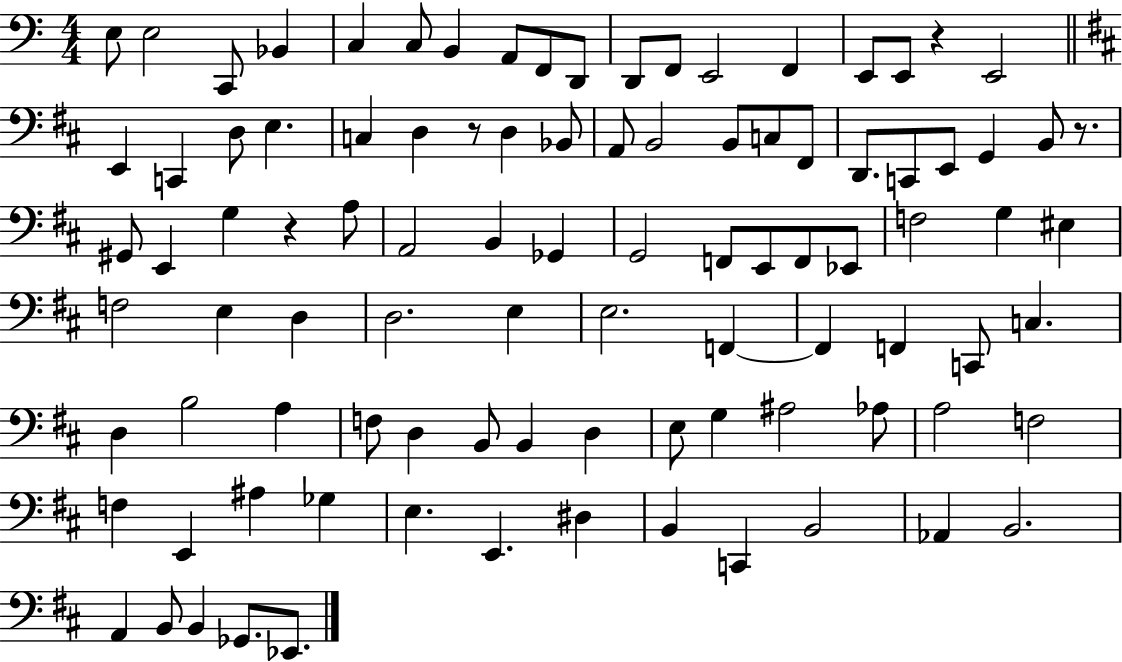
E3/e E3/h C2/e Bb2/q C3/q C3/e B2/q A2/e F2/e D2/e D2/e F2/e E2/h F2/q E2/e E2/e R/q E2/h E2/q C2/q D3/e E3/q. C3/q D3/q R/e D3/q Bb2/e A2/e B2/h B2/e C3/e F#2/e D2/e. C2/e E2/e G2/q B2/e R/e. G#2/e E2/q G3/q R/q A3/e A2/h B2/q Gb2/q G2/h F2/e E2/e F2/e Eb2/e F3/h G3/q E#3/q F3/h E3/q D3/q D3/h. E3/q E3/h. F2/q F2/q F2/q C2/e C3/q. D3/q B3/h A3/q F3/e D3/q B2/e B2/q D3/q E3/e G3/q A#3/h Ab3/e A3/h F3/h F3/q E2/q A#3/q Gb3/q E3/q. E2/q. D#3/q B2/q C2/q B2/h Ab2/q B2/h. A2/q B2/e B2/q Gb2/e. Eb2/e.